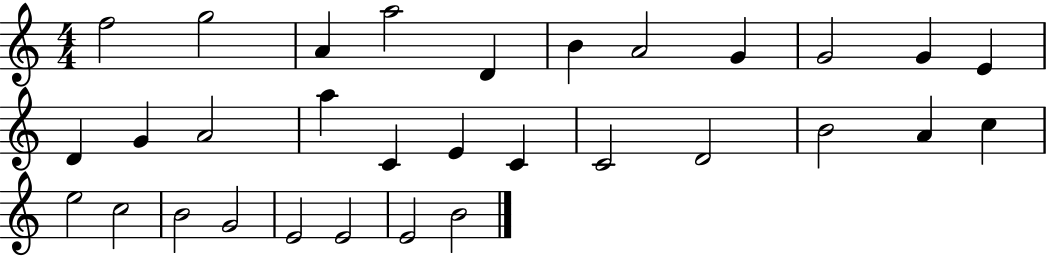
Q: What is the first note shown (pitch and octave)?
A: F5